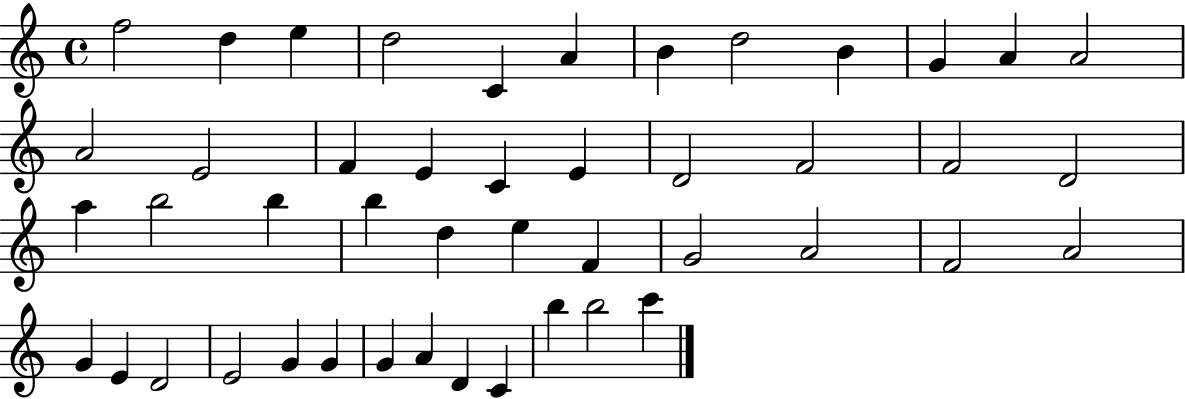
{
  \clef treble
  \time 4/4
  \defaultTimeSignature
  \key c \major
  f''2 d''4 e''4 | d''2 c'4 a'4 | b'4 d''2 b'4 | g'4 a'4 a'2 | \break a'2 e'2 | f'4 e'4 c'4 e'4 | d'2 f'2 | f'2 d'2 | \break a''4 b''2 b''4 | b''4 d''4 e''4 f'4 | g'2 a'2 | f'2 a'2 | \break g'4 e'4 d'2 | e'2 g'4 g'4 | g'4 a'4 d'4 c'4 | b''4 b''2 c'''4 | \break \bar "|."
}